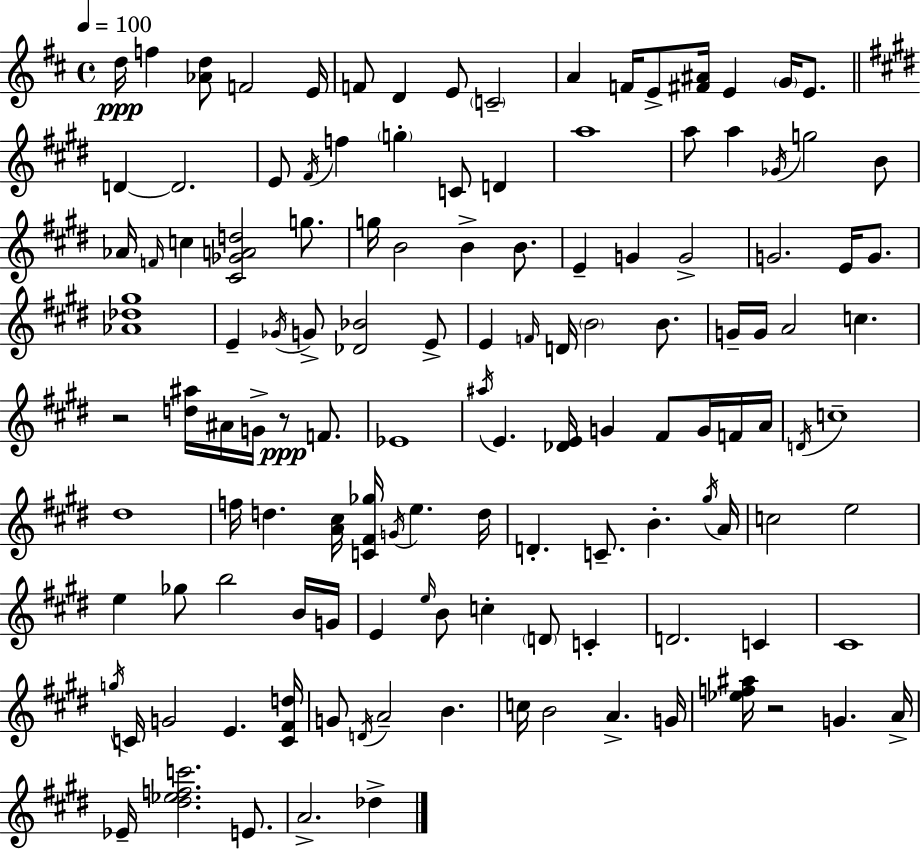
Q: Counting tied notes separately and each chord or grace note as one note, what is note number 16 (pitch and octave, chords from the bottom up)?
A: E4